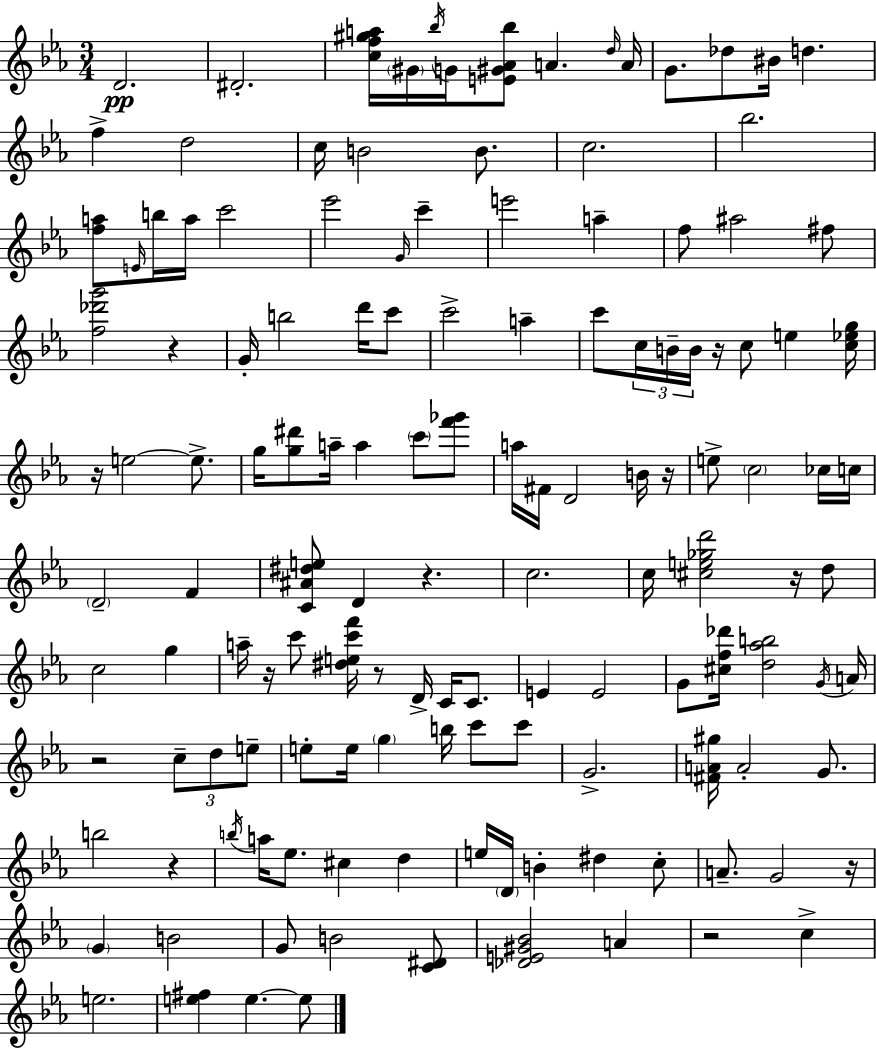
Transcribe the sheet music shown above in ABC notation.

X:1
T:
M:3/4
L:1/8
K:Eb
!pp!D6 | .^D6 | [cf^g=a]/2 ^G/2 {/b/2} =G/2 [=E^G_Ab] =A3 {d/2} =A/2 | G3/2 _d ^B/2 =d3 |
!accent!f2 d4 | c/2 =B4 =B3/2 | c6 | b6 |
[f=a] {=E/2} =b/2 =a/2 c'4 | e'4 {G/2} !tenuto!c'2 | =e'4 !tenuto!=a2 | f ^a4 ^f |
[f_d'g']4 z2 | .G/2 =b4 d'/2 c' | !accent!c'4 !tenuto!=a2 | c' (3c/2 !tenuto!=B/2 =B/2 z/2 c =e2 [c_eg]/2 |
z/2 =e4- !accent!=e3/2 | g/2 [g^d'] !tenuto!=a/2 =a2 c' [f'_g'] | =a/2 ^F/2 D4 =B/2 z/2 | !accent!=e c4 _c/2 =c/2 |
!tenuto!D4 F2 | [C^A^d=e] =D2 z3 | c6 | c/2 [^c=e_gd']4 z/2 d |
c4 g2 | !tenuto!=a/2 z/2 c' [^d=ec'f']/2 z !accent!=D/2 C/2 C3/2 | =E2 =E4 | G [^cf_d']/2 [=da=b]4 {/G/2} =A/2 |
z4 (3!tenuto!c d !tenuto!=e | .=e =e/2 g2 =b/2 c' c' | !accent!G6 | [^F=A^g]/2 .=A4 =G3/2 |
=b4 z2 | {/=b/2} =a/2 e3/2 ^c2 d2 | =e/2 D/2 .=B2 ^d2 .c | !tenuto!=A3/2 G4 z/2 |
G2 =B4 | G =B4 [C^D] | [_D=E^GB]4 =A2 | z4 !accent!c2 |
=e6 | [=e^f]2 =e3- =e |]